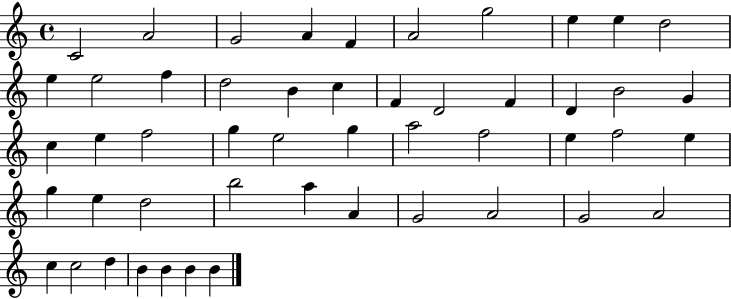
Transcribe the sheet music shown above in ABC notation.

X:1
T:
M:C
L:1/8
K:C
C4 A4 | G4 A2 F2 | A4 g4 | e2 e2 d4 |
e2 e4 f2 | d4 B2 c2 | F2 D4 F2 | D2 B4 G2 |
c2 e2 f4 | g2 e4 g2 | a4 f4 | e2 f4 e2 |
g2 e2 d4 | b4 a2 A2 | G4 A4 | G4 A4 |
c2 c4 d2 | B2 B2 B2 B2 |]